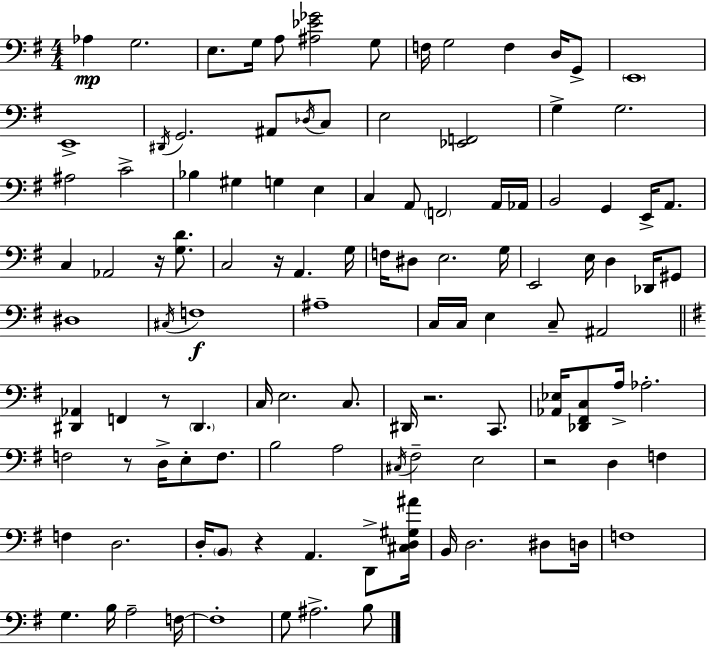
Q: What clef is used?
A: bass